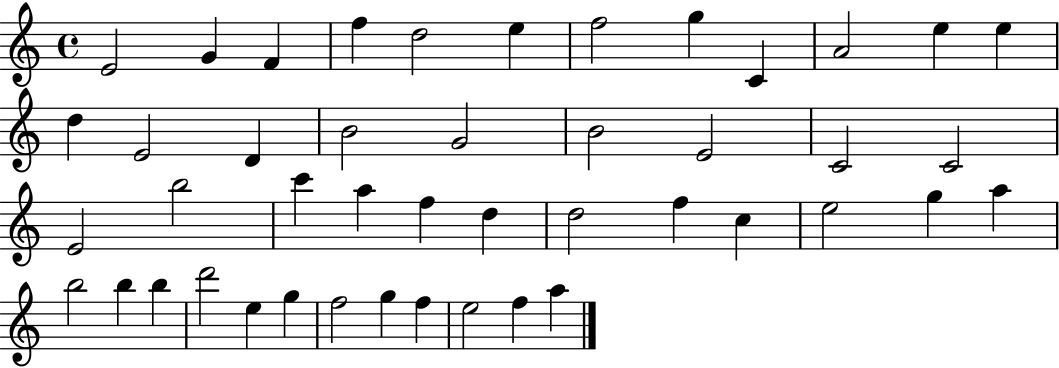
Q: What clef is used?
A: treble